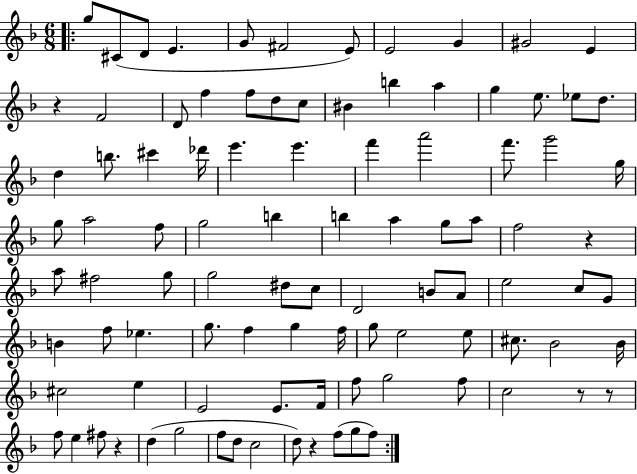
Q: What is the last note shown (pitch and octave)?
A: F5